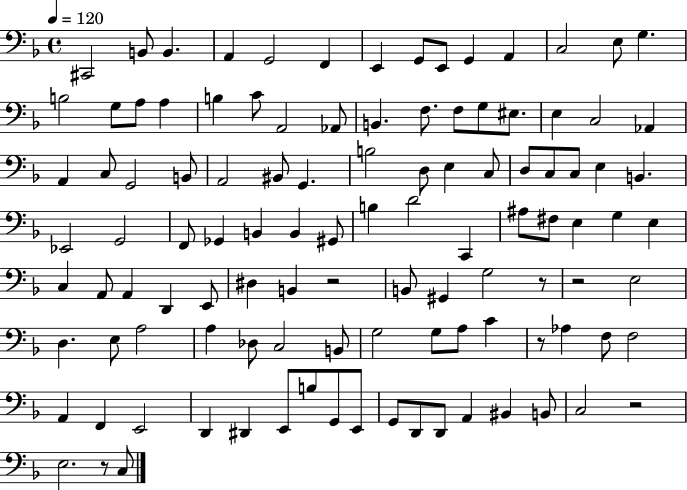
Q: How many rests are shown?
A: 6